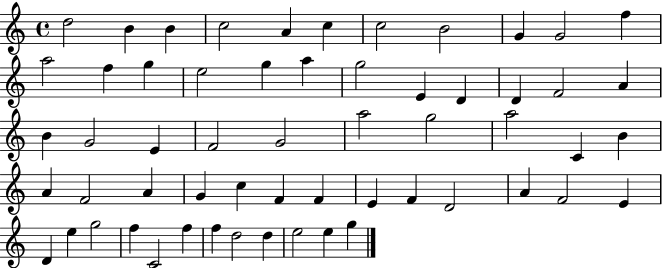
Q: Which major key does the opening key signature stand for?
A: C major